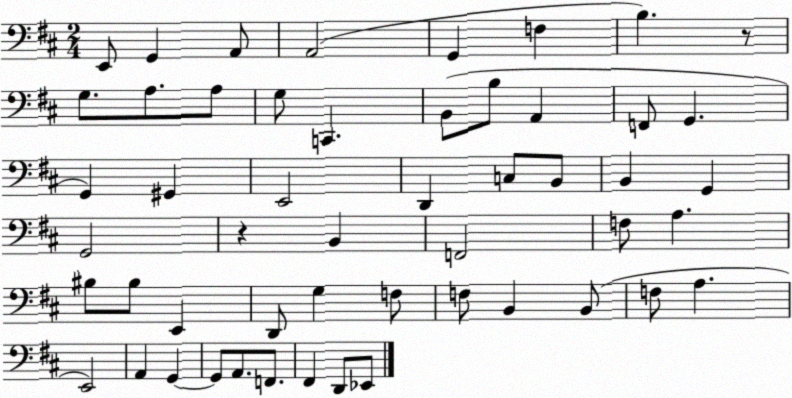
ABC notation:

X:1
T:
M:2/4
L:1/8
K:D clef=bass
E,, G,,2 A,, | (A,,4 | G,,2 =F,2 | B,3) z |
G,3/2 A,3/2 A, | G, =C,,3 | (B,, B, A,,2 | =F,, G,,3 |
G,,2) ^G,,2 | E,,4 | D,,2 =C, B,, | B,,2 G,,2 |
G,,4 | z2 B,,2 | =F,,4 | =F, A,3 |
^B, ^B, E,,2 | D,, G,2 =F, | =F, B,,2 (B,, | =F, A,3 |
E,,4) | A,,2 G,,2- | G,, A,,3/2 =F,,3/2 | F,,2 D,, _E,, |]